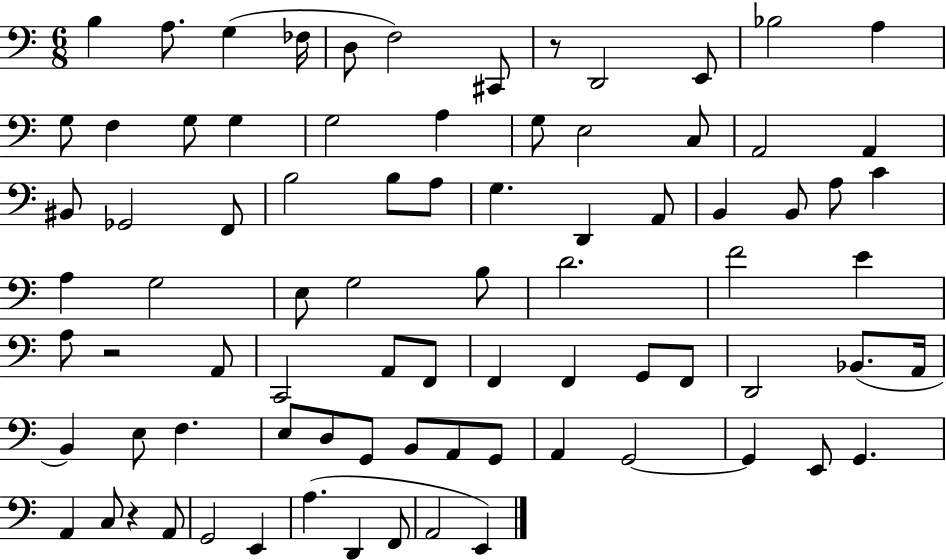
{
  \clef bass
  \numericTimeSignature
  \time 6/8
  \key c \major
  b4 a8. g4( fes16 | d8 f2) cis,8 | r8 d,2 e,8 | bes2 a4 | \break g8 f4 g8 g4 | g2 a4 | g8 e2 c8 | a,2 a,4 | \break bis,8 ges,2 f,8 | b2 b8 a8 | g4. d,4 a,8 | b,4 b,8 a8 c'4 | \break a4 g2 | e8 g2 b8 | d'2. | f'2 e'4 | \break a8 r2 a,8 | c,2 a,8 f,8 | f,4 f,4 g,8 f,8 | d,2 bes,8.( a,16 | \break b,4) e8 f4. | e8 d8 g,8 b,8 a,8 g,8 | a,4 g,2~ | g,4 e,8 g,4. | \break a,4 c8 r4 a,8 | g,2 e,4 | a4.( d,4 f,8 | a,2 e,4) | \break \bar "|."
}